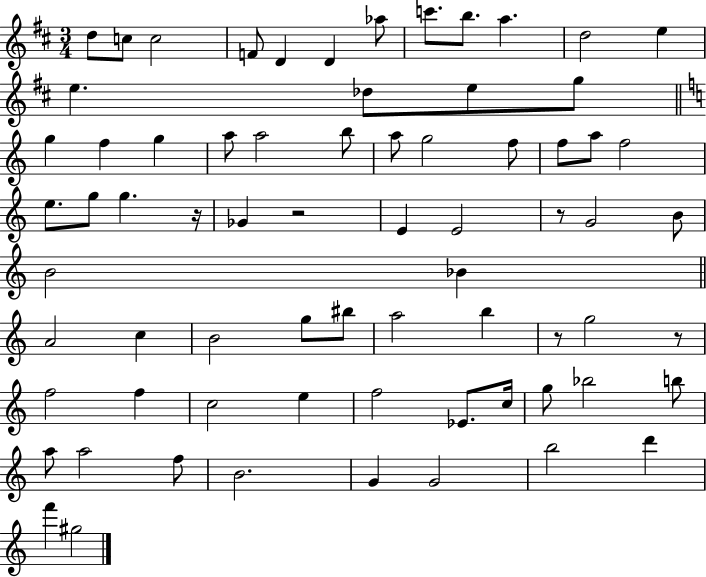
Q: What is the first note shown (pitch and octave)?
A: D5